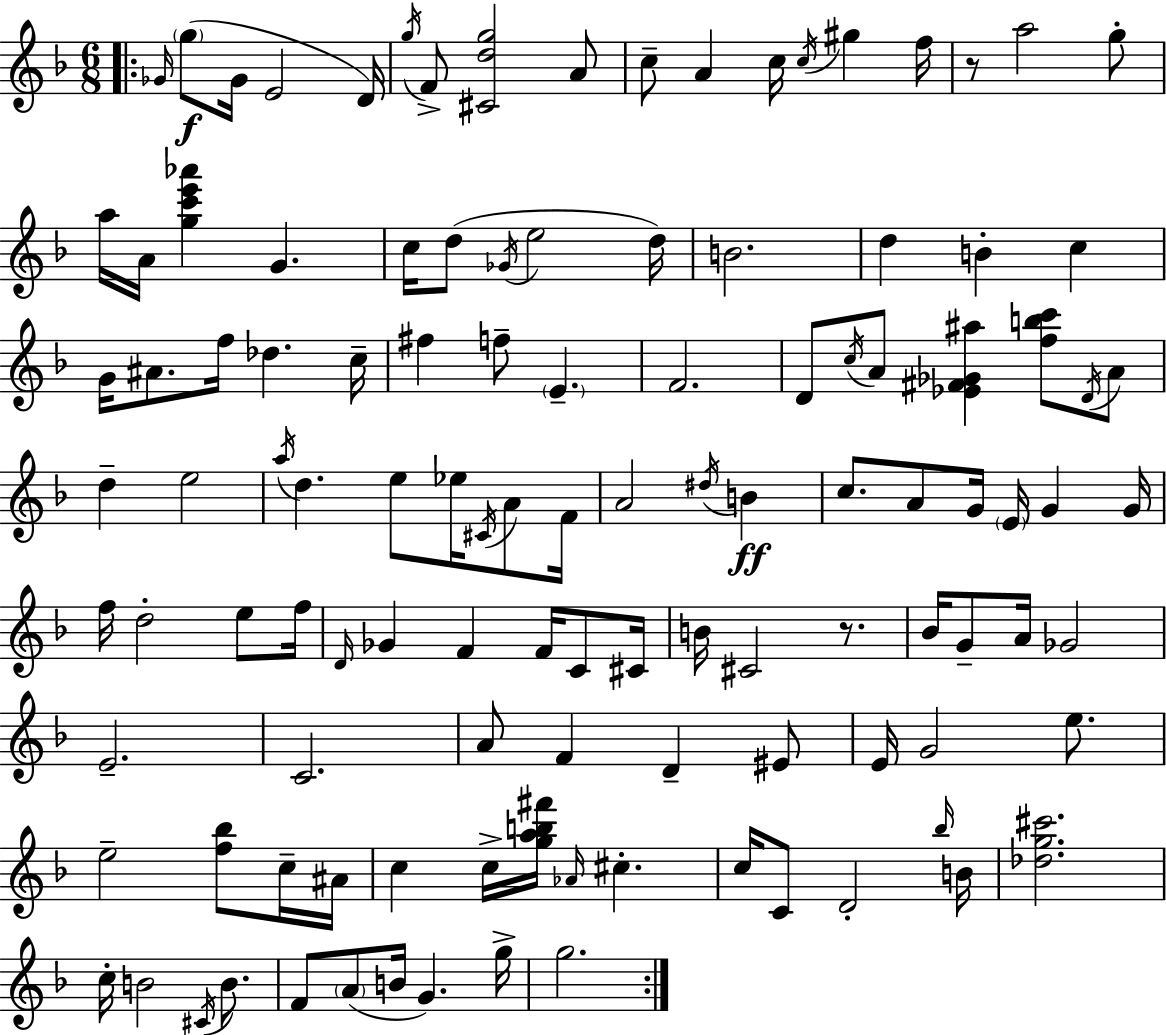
X:1
T:
M:6/8
L:1/8
K:Dm
|: {_G/2} (!f!=g _G/2 E4 D/2) | {/g/2} !accent!F [^Cdg]4 A | !tenuto!c A2 c/2 {/c/2} ^g2 f/2 | z a4 .g |
a/2 A/2 [gc'e'_a']2 G3 | c/2 (d {/_G/2} e4 d/2) | =B6 | d2 .=B2 c2 |
G/2 ^A3/2 f/2 _d3 !tenuto!c/2 | ^f2 !tenuto!=f !tenuto!E3 | F6 | D {/c/2} A [_E^F_G^a]2 [=f=bc'] {/D/2} =A |
!tenuto!d2 e4 | {/a/2} d3 e _e/2 {/^C/2} A F/2 | A4 {/^d/2} !ff!=B2 | c3/2 A G/2 E/2 G2 G/2 |
f/2 .d4 e f/2 | {D/2} _G2 F2 F/2 C ^C/2 | =B/2 ^C4 z3/2 | B/2 !tenuto!G A/2 _G4 |
!tenuto!E6 | C6 | A F2 !tenuto!D2 ^E | E/2 G4 e3/2 |
!tenuto!e4 [fb] !tenuto!c/2 ^A/2 | c2 !accent!c/2 [ga=b^f']/2 {_A/2} .^c3 | c/2 C .D4 {b/2} =B/2 | [_dg^c']6 |
.c/2 =B4 {/^C/2} =B3/2 | F (A =B/2 G3) !accent!g/2 | g6 :|